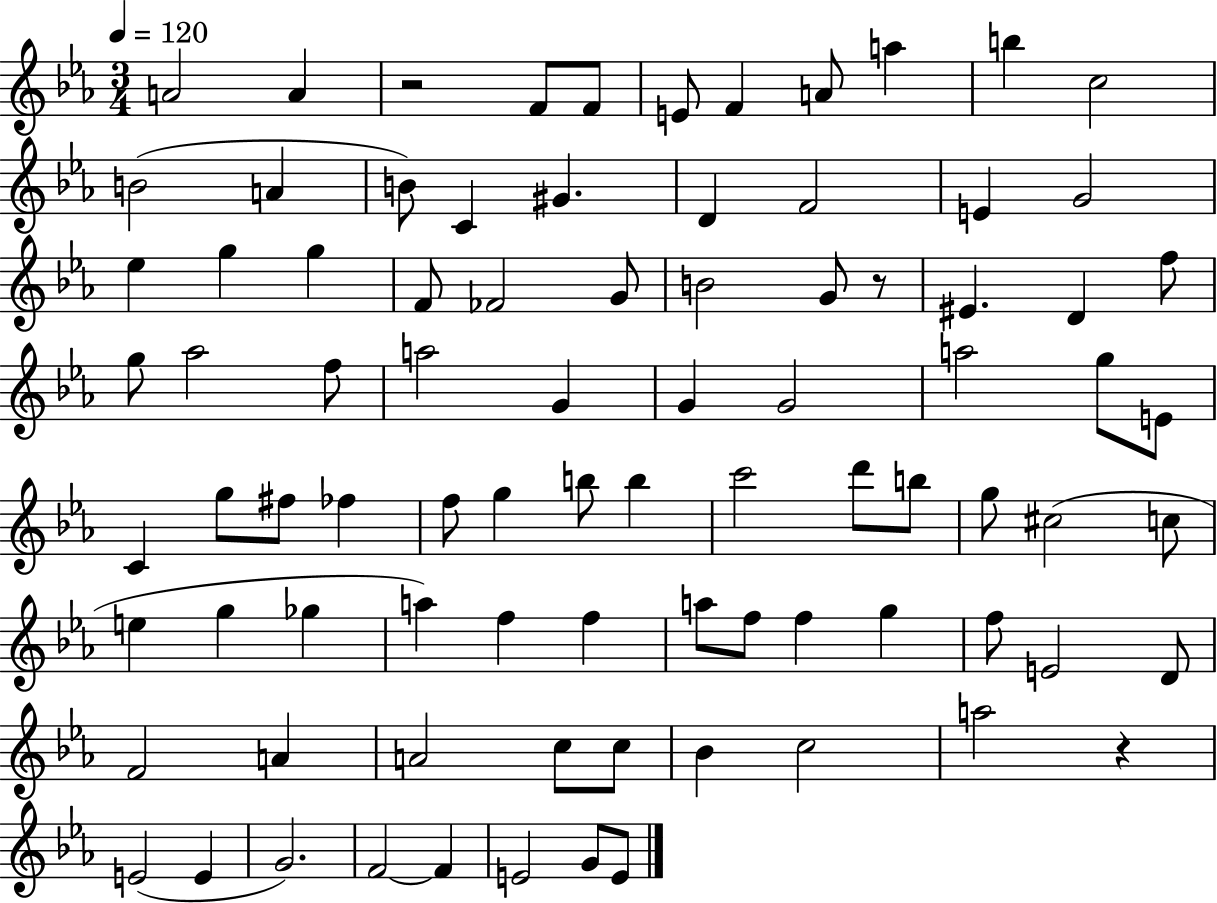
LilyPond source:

{
  \clef treble
  \numericTimeSignature
  \time 3/4
  \key ees \major
  \tempo 4 = 120
  a'2 a'4 | r2 f'8 f'8 | e'8 f'4 a'8 a''4 | b''4 c''2 | \break b'2( a'4 | b'8) c'4 gis'4. | d'4 f'2 | e'4 g'2 | \break ees''4 g''4 g''4 | f'8 fes'2 g'8 | b'2 g'8 r8 | eis'4. d'4 f''8 | \break g''8 aes''2 f''8 | a''2 g'4 | g'4 g'2 | a''2 g''8 e'8 | \break c'4 g''8 fis''8 fes''4 | f''8 g''4 b''8 b''4 | c'''2 d'''8 b''8 | g''8 cis''2( c''8 | \break e''4 g''4 ges''4 | a''4) f''4 f''4 | a''8 f''8 f''4 g''4 | f''8 e'2 d'8 | \break f'2 a'4 | a'2 c''8 c''8 | bes'4 c''2 | a''2 r4 | \break e'2( e'4 | g'2.) | f'2~ f'4 | e'2 g'8 e'8 | \break \bar "|."
}